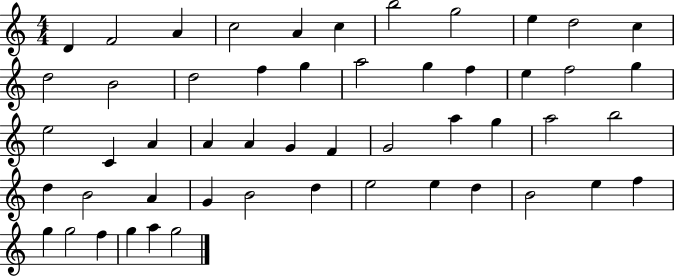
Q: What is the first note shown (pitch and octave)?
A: D4